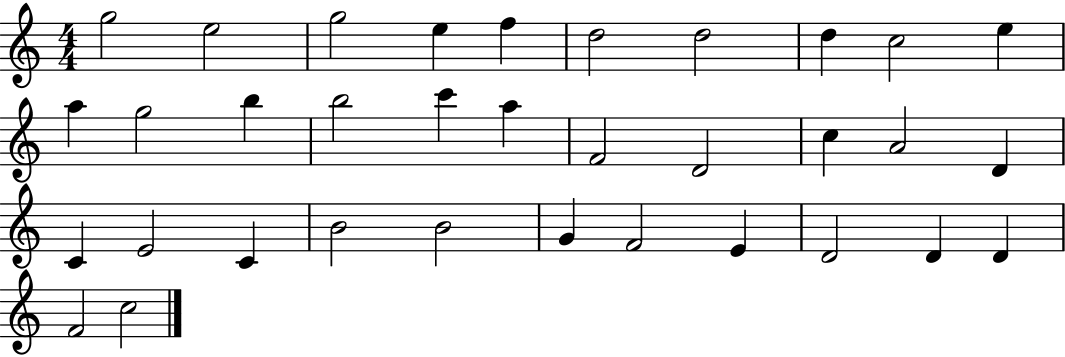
{
  \clef treble
  \numericTimeSignature
  \time 4/4
  \key c \major
  g''2 e''2 | g''2 e''4 f''4 | d''2 d''2 | d''4 c''2 e''4 | \break a''4 g''2 b''4 | b''2 c'''4 a''4 | f'2 d'2 | c''4 a'2 d'4 | \break c'4 e'2 c'4 | b'2 b'2 | g'4 f'2 e'4 | d'2 d'4 d'4 | \break f'2 c''2 | \bar "|."
}